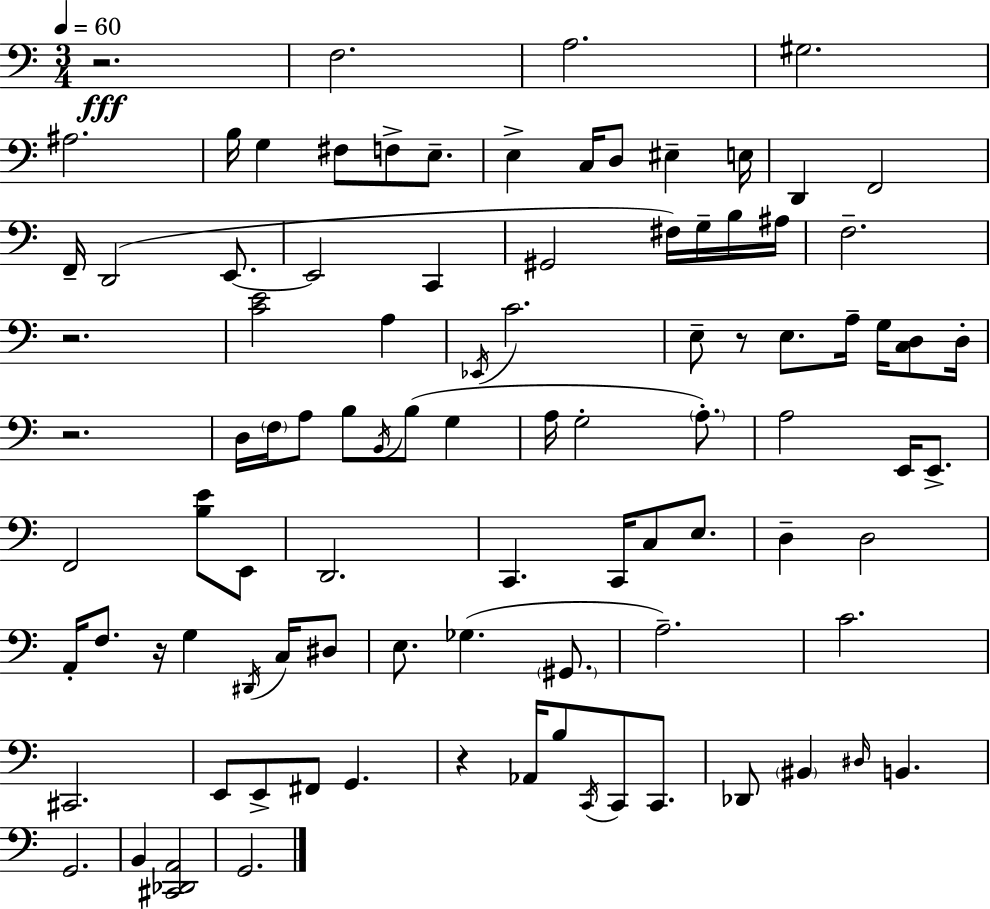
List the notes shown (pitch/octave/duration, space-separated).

R/h. F3/h. A3/h. G#3/h. A#3/h. B3/s G3/q F#3/e F3/e E3/e. E3/q C3/s D3/e E#3/q E3/s D2/q F2/h F2/s D2/h E2/e. E2/h C2/q G#2/h F#3/s G3/s B3/s A#3/s F3/h. R/h. [C4,E4]/h A3/q {Eb2/s} C4/h. E3/e R/e E3/e. A3/s G3/s [C3,D3]/e D3/s R/h. D3/s F3/s A3/e B3/e {B2/s} B3/e G3/q A3/s G3/h A3/e. A3/h E2/s E2/e. F2/h [B3,E4]/e E2/e D2/h. C2/q. C2/s C3/e E3/e. D3/q D3/h A2/s F3/e. R/s G3/q {D#2/s} C3/s D#3/e E3/e. Gb3/q. G#2/e. A3/h. C4/h. C#2/h. E2/e E2/e F#2/e G2/q. R/q Ab2/s B3/e {C2/s} C2/e C2/e. Db2/e B#2/q {D#3/s} B2/q. G2/h. B2/q [C#2,Db2,A2]/h G2/h.